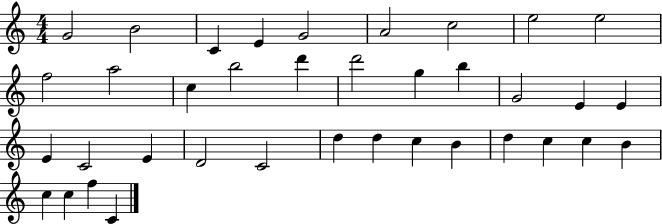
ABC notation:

X:1
T:
M:4/4
L:1/8
K:C
G4 B4 | C2 E2 G4 | A4 c4 | e4 e4 |
f4 a4 | c2 b4 d'2 | d'4 g2 b2 | G4 E2 E2 |
E2 C4 E2 | D4 C4 | d2 d2 c2 B2 | d2 c2 c2 B2 |
c2 c2 f2 C2 |]